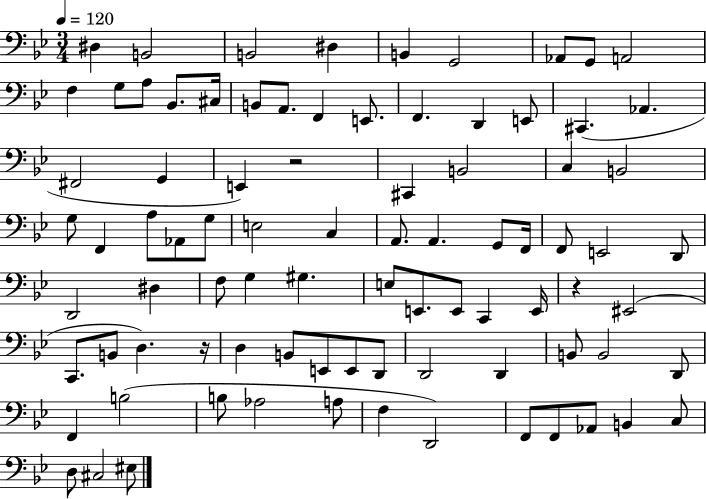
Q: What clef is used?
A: bass